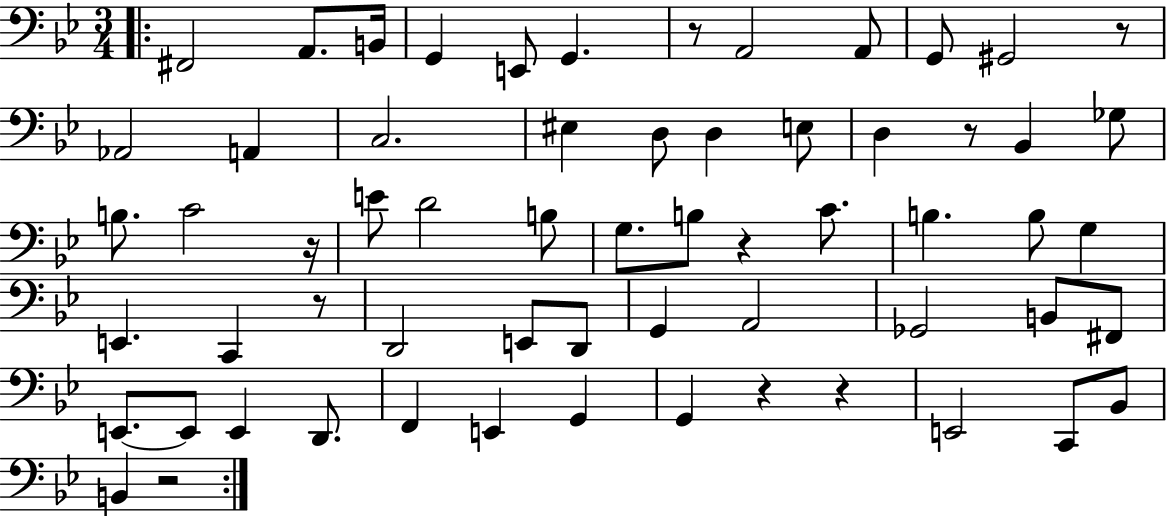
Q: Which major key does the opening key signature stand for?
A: Bb major